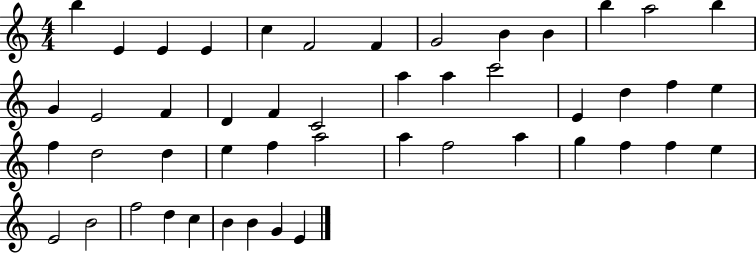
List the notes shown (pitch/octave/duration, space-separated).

B5/q E4/q E4/q E4/q C5/q F4/h F4/q G4/h B4/q B4/q B5/q A5/h B5/q G4/q E4/h F4/q D4/q F4/q C4/h A5/q A5/q C6/h E4/q D5/q F5/q E5/q F5/q D5/h D5/q E5/q F5/q A5/h A5/q F5/h A5/q G5/q F5/q F5/q E5/q E4/h B4/h F5/h D5/q C5/q B4/q B4/q G4/q E4/q